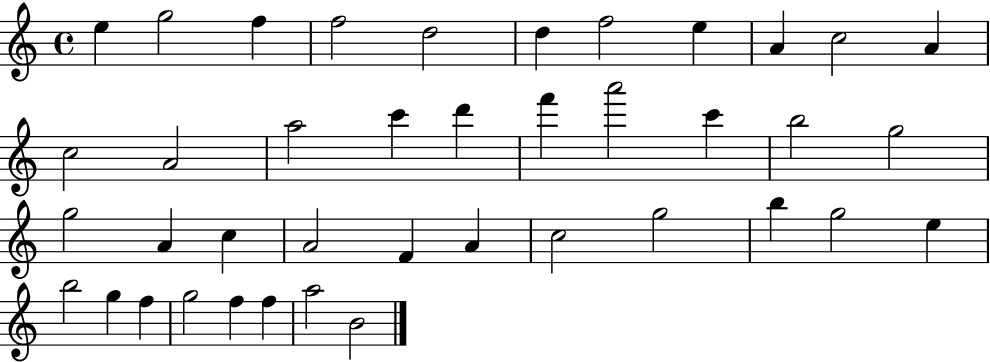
E5/q G5/h F5/q F5/h D5/h D5/q F5/h E5/q A4/q C5/h A4/q C5/h A4/h A5/h C6/q D6/q F6/q A6/h C6/q B5/h G5/h G5/h A4/q C5/q A4/h F4/q A4/q C5/h G5/h B5/q G5/h E5/q B5/h G5/q F5/q G5/h F5/q F5/q A5/h B4/h